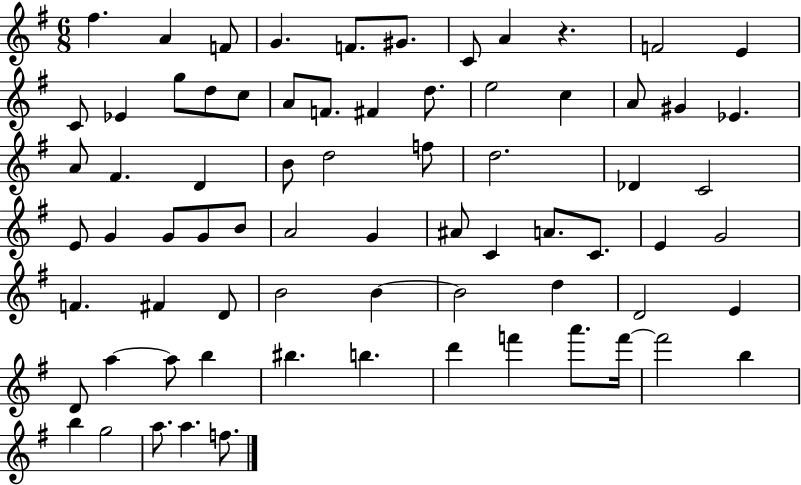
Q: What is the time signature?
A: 6/8